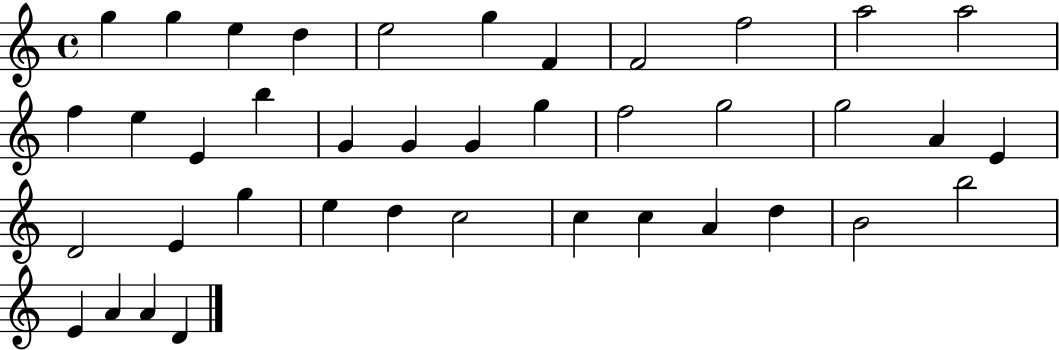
{
  \clef treble
  \time 4/4
  \defaultTimeSignature
  \key c \major
  g''4 g''4 e''4 d''4 | e''2 g''4 f'4 | f'2 f''2 | a''2 a''2 | \break f''4 e''4 e'4 b''4 | g'4 g'4 g'4 g''4 | f''2 g''2 | g''2 a'4 e'4 | \break d'2 e'4 g''4 | e''4 d''4 c''2 | c''4 c''4 a'4 d''4 | b'2 b''2 | \break e'4 a'4 a'4 d'4 | \bar "|."
}